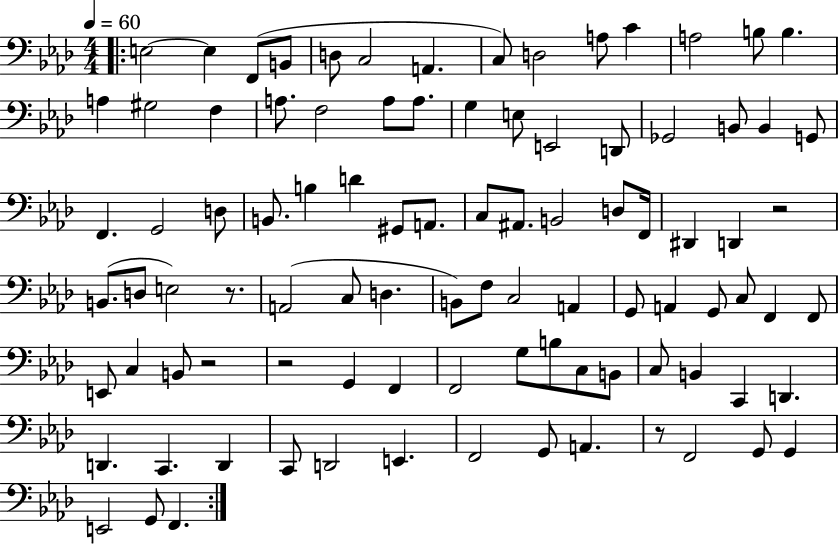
{
  \clef bass
  \numericTimeSignature
  \time 4/4
  \key aes \major
  \tempo 4 = 60
  \repeat volta 2 { \bar ".|:" e2~ e4 f,8( b,8 | d8 c2 a,4. | c8) d2 a8 c'4 | a2 b8 b4. | \break a4 gis2 f4 | a8. f2 a8 a8. | g4 e8 e,2 d,8 | ges,2 b,8 b,4 g,8 | \break f,4. g,2 d8 | b,8. b4 d'4 gis,8 a,8. | c8 ais,8. b,2 d8 f,16 | dis,4 d,4 r2 | \break b,8.( d8 e2) r8. | a,2( c8 d4. | b,8) f8 c2 a,4 | g,8 a,4 g,8 c8 f,4 f,8 | \break e,8 c4 b,8 r2 | r2 g,4 f,4 | f,2 g8 b8 c8 b,8 | c8 b,4 c,4 d,4. | \break d,4. c,4. d,4 | c,8 d,2 e,4. | f,2 g,8 a,4. | r8 f,2 g,8 g,4 | \break e,2 g,8 f,4. | }
}